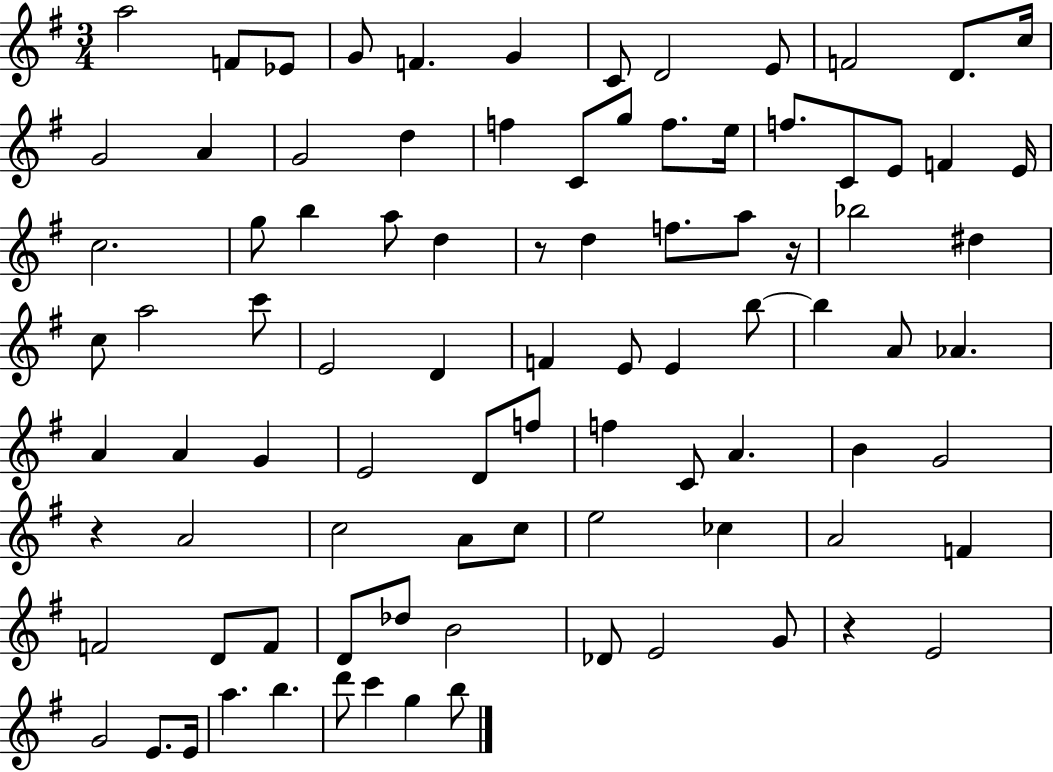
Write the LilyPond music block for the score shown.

{
  \clef treble
  \numericTimeSignature
  \time 3/4
  \key g \major
  a''2 f'8 ees'8 | g'8 f'4. g'4 | c'8 d'2 e'8 | f'2 d'8. c''16 | \break g'2 a'4 | g'2 d''4 | f''4 c'8 g''8 f''8. e''16 | f''8. c'8 e'8 f'4 e'16 | \break c''2. | g''8 b''4 a''8 d''4 | r8 d''4 f''8. a''8 r16 | bes''2 dis''4 | \break c''8 a''2 c'''8 | e'2 d'4 | f'4 e'8 e'4 b''8~ | b''4 a'8 aes'4. | \break a'4 a'4 g'4 | e'2 d'8 f''8 | f''4 c'8 a'4. | b'4 g'2 | \break r4 a'2 | c''2 a'8 c''8 | e''2 ces''4 | a'2 f'4 | \break f'2 d'8 f'8 | d'8 des''8 b'2 | des'8 e'2 g'8 | r4 e'2 | \break g'2 e'8. e'16 | a''4. b''4. | d'''8 c'''4 g''4 b''8 | \bar "|."
}